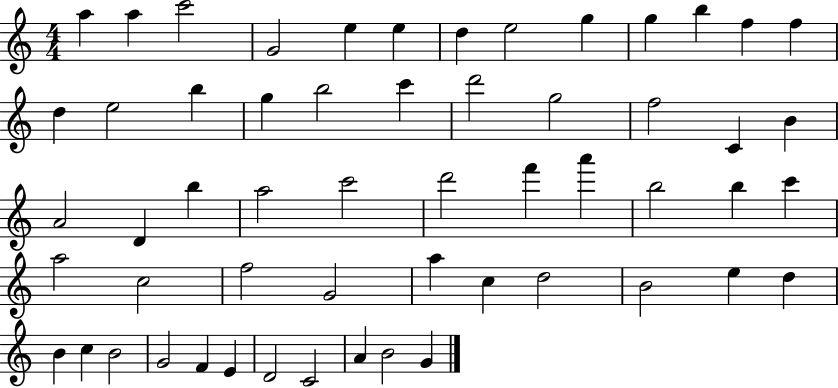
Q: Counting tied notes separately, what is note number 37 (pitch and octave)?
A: C5